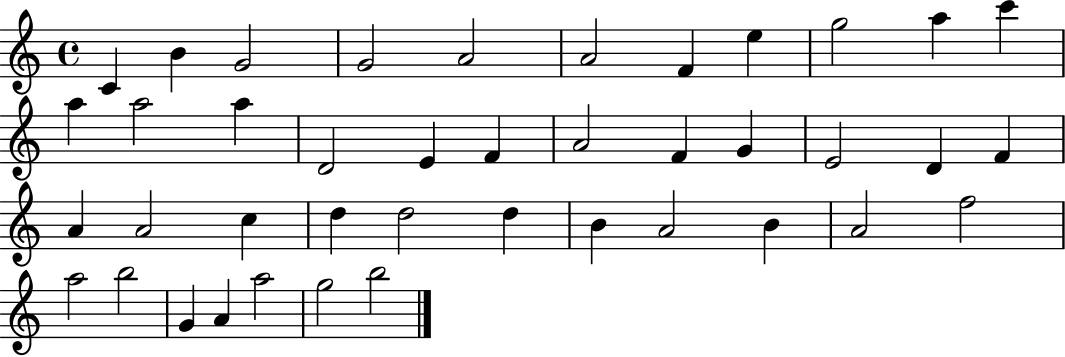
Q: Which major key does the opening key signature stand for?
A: C major